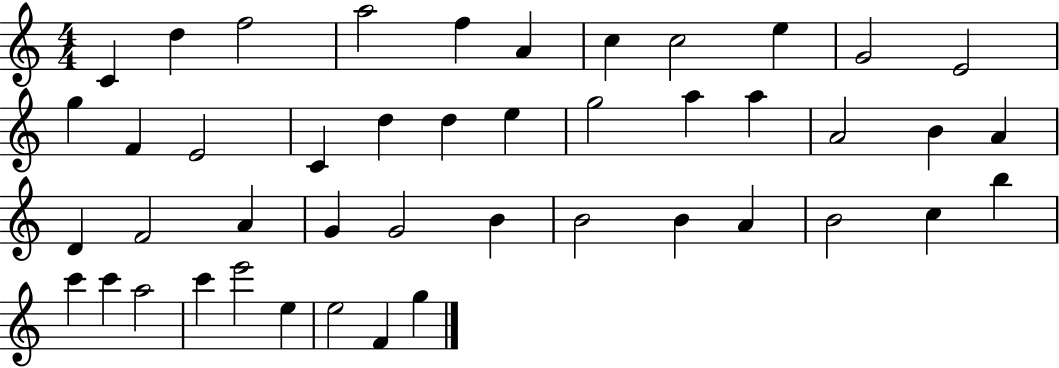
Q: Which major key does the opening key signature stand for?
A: C major